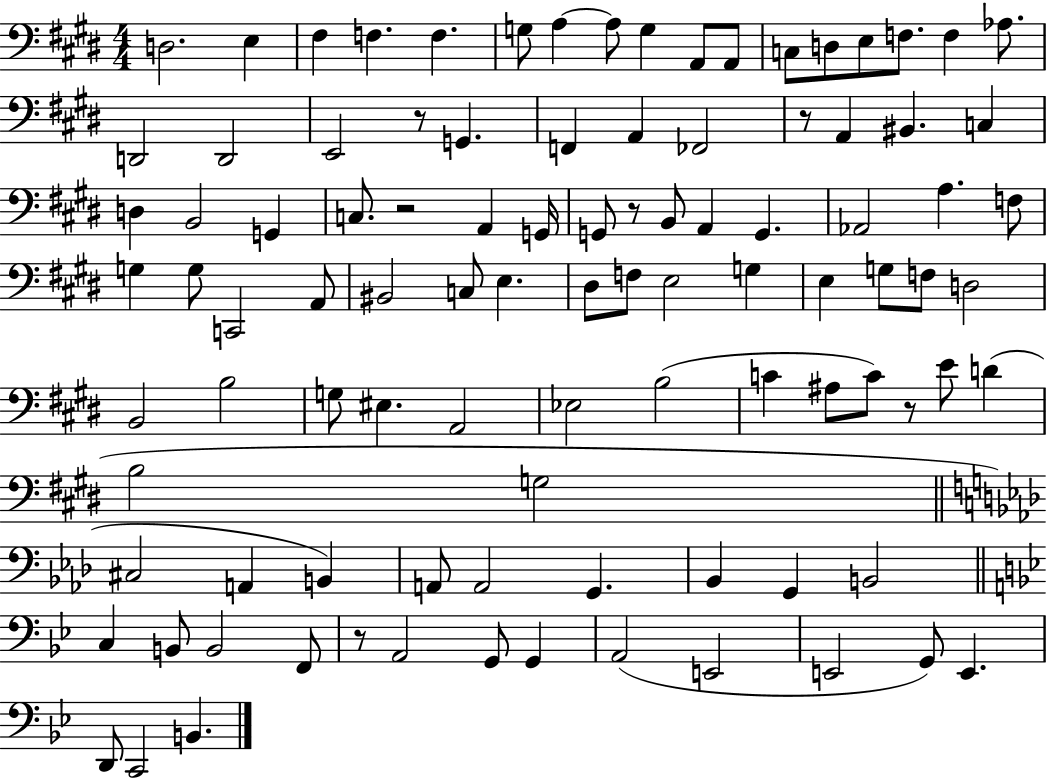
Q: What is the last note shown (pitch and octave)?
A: B2